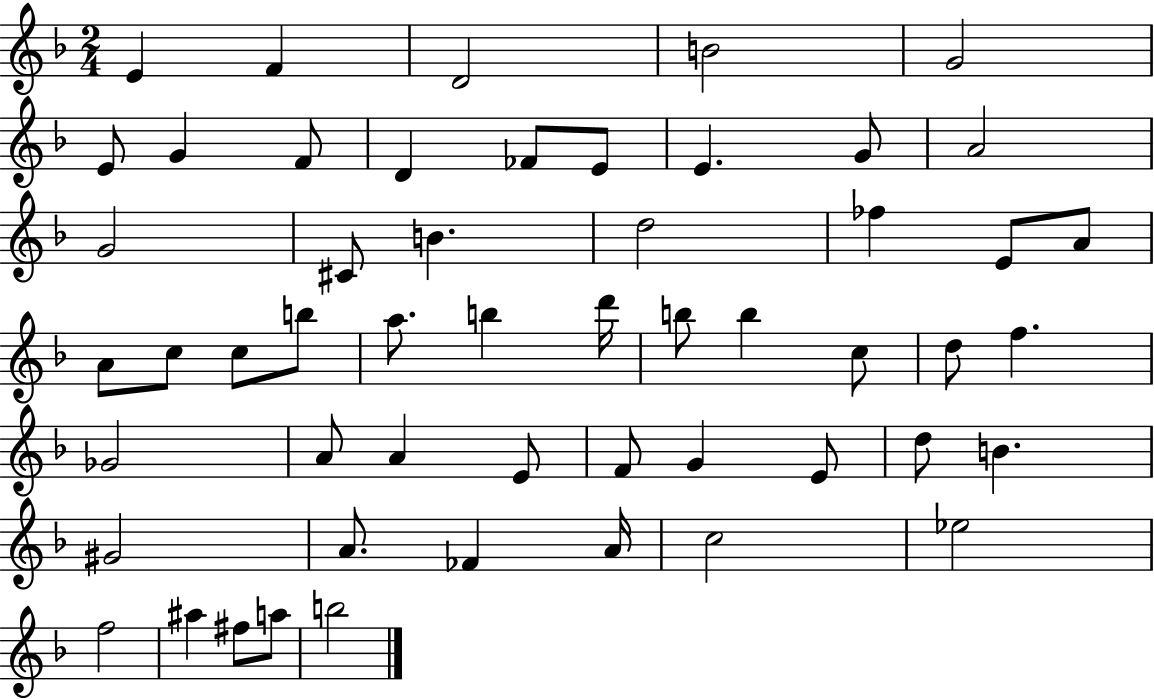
{
  \clef treble
  \numericTimeSignature
  \time 2/4
  \key f \major
  e'4 f'4 | d'2 | b'2 | g'2 | \break e'8 g'4 f'8 | d'4 fes'8 e'8 | e'4. g'8 | a'2 | \break g'2 | cis'8 b'4. | d''2 | fes''4 e'8 a'8 | \break a'8 c''8 c''8 b''8 | a''8. b''4 d'''16 | b''8 b''4 c''8 | d''8 f''4. | \break ges'2 | a'8 a'4 e'8 | f'8 g'4 e'8 | d''8 b'4. | \break gis'2 | a'8. fes'4 a'16 | c''2 | ees''2 | \break f''2 | ais''4 fis''8 a''8 | b''2 | \bar "|."
}